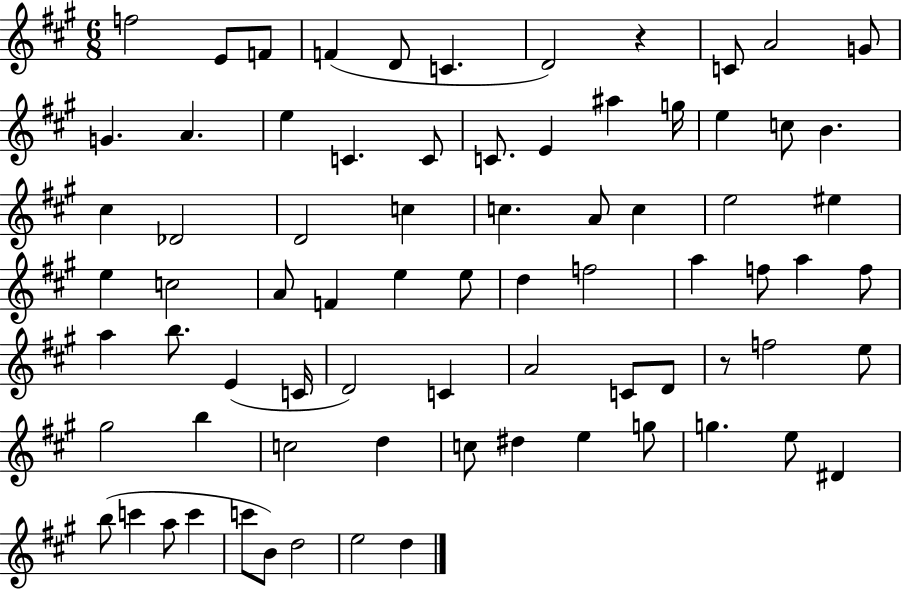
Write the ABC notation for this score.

X:1
T:
M:6/8
L:1/8
K:A
=f4 E =F | (=F2 D =C3 | D4) z2 | =C A4 =G |
=G3 A3 | e2 =C3 =C | =C3/2 E2 ^a2 =g/2 | e2 =c B3 |
c2 _D4 | D4 =c2 | =c3 A =c2 | e4 ^e2 |
e2 =c4 | A =F2 e2 e | d2 =f4 | a2 =f a2 =f |
a2 b3/2 (E2 =C/2 | D4) =C2 | A4 =C D | z =f4 e |
g4 b2 | =c4 d2 | =c ^d2 e2 =g | =g3 e ^D2 |
(b =c'2 a =c'2 | =c' B) d4 | e4 d2 |]